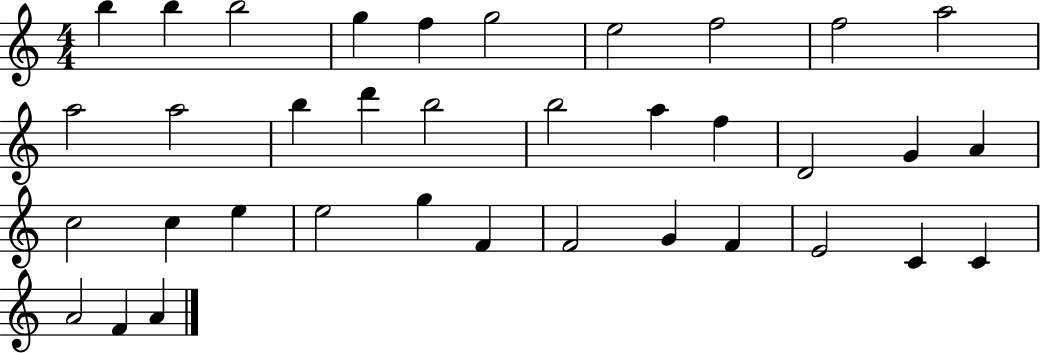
B5/q B5/q B5/h G5/q F5/q G5/h E5/h F5/h F5/h A5/h A5/h A5/h B5/q D6/q B5/h B5/h A5/q F5/q D4/h G4/q A4/q C5/h C5/q E5/q E5/h G5/q F4/q F4/h G4/q F4/q E4/h C4/q C4/q A4/h F4/q A4/q